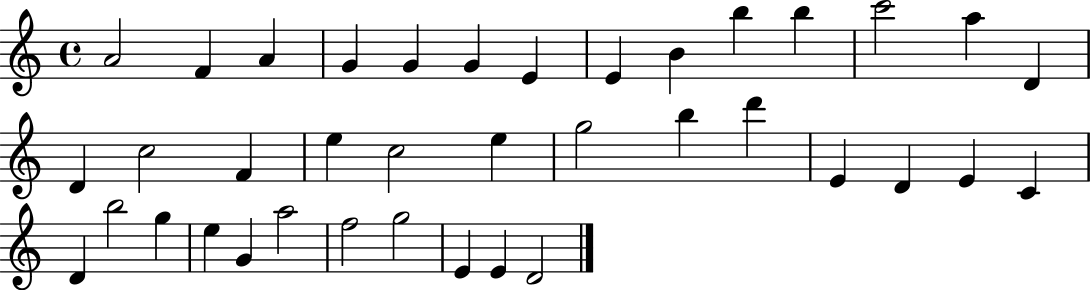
X:1
T:
M:C
L:1/8
K:C
A4 F2 A2 | G2 G2 G2 E2 | E2 B2 b2 b2 | c'4 a2 D2 |
D2 c4 F2 | e2 c4 e2 | g4 b2 d'2 | E2 D2 E2 C2 |
D2 b4 g2 | e2 G2 a4 | f4 g4 | E2 E2 D4 |]